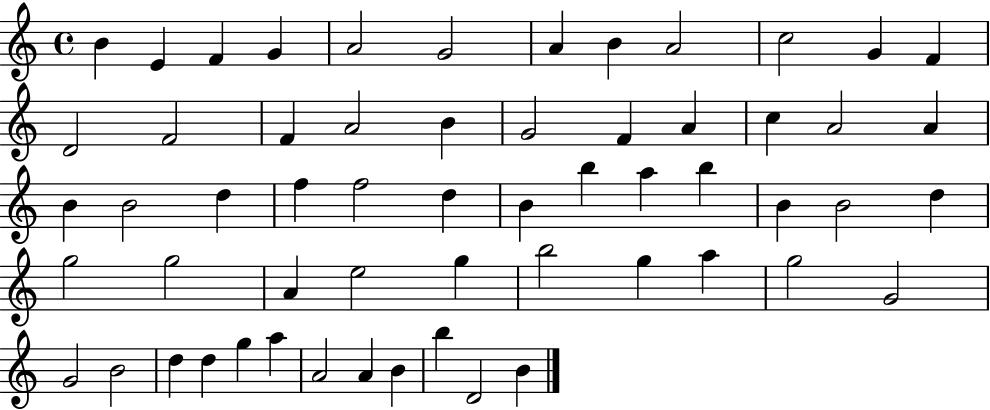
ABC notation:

X:1
T:
M:C
L:1/8
K:C
B2 E2 F2 G2 | A4 G4 | A2 B2 A4 | c4 G2 F2 |
D4 F4 | F2 A4 B2 | G4 F2 A2 | c2 A4 A2 |
B2 B4 d2 | f2 f4 d2 | B2 b2 a2 b2 | B2 B4 d2 |
g4 g4 | A2 e4 g2 | b4 g2 a2 | g4 G4 |
G4 B4 | d2 d2 g2 a2 | A4 A2 B2 | b2 D4 B2 |]